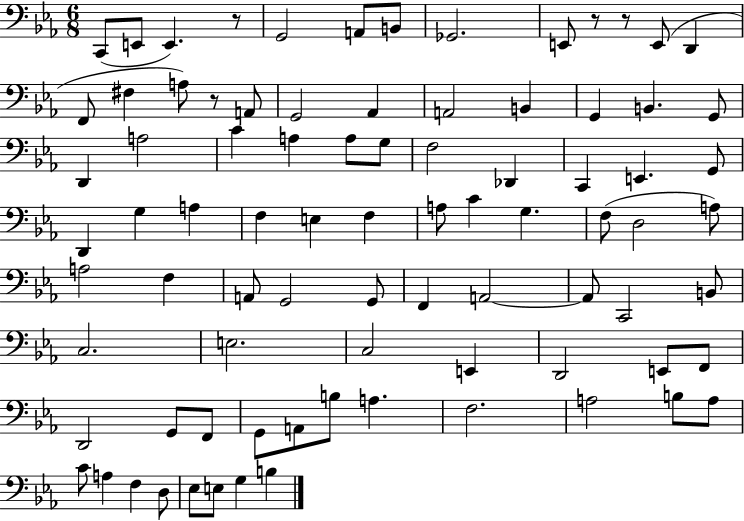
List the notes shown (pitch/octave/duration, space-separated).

C2/e E2/e E2/q. R/e G2/h A2/e B2/e Gb2/h. E2/e R/e R/e E2/e D2/q F2/e F#3/q A3/e R/e A2/e G2/h Ab2/q A2/h B2/q G2/q B2/q. G2/e D2/q A3/h C4/q A3/q A3/e G3/e F3/h Db2/q C2/q E2/q. G2/e D2/q G3/q A3/q F3/q E3/q F3/q A3/e C4/q G3/q. F3/e D3/h A3/e A3/h F3/q A2/e G2/h G2/e F2/q A2/h A2/e C2/h B2/e C3/h. E3/h. C3/h E2/q D2/h E2/e F2/e D2/h G2/e F2/e G2/e A2/e B3/e A3/q. F3/h. A3/h B3/e A3/e C4/e A3/q F3/q D3/e Eb3/e E3/e G3/q B3/q